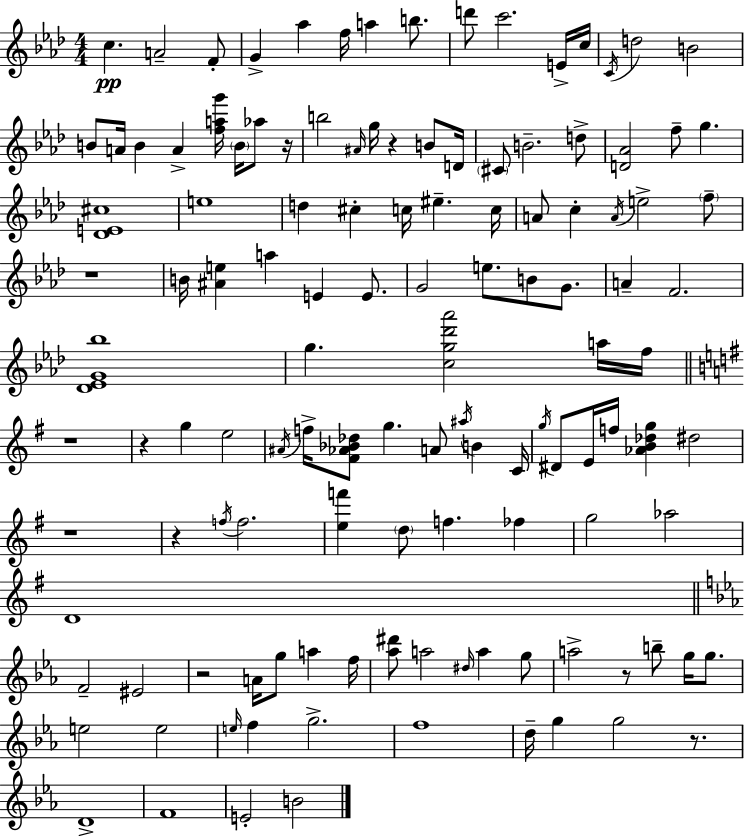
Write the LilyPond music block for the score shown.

{
  \clef treble
  \numericTimeSignature
  \time 4/4
  \key aes \major
  c''4.\pp a'2-- f'8-. | g'4-> aes''4 f''16 a''4 b''8. | d'''8 c'''2. e'16-> c''16 | \acciaccatura { c'16 } d''2 b'2 | \break b'8 a'16 b'4 a'4-> <f'' a'' g'''>16 \parenthesize b'16 aes''8 r16 | b''2 \grace { ais'16 } g''16 r4 b'8 d'16 | \parenthesize cis'8 b'2.-- d''8-> | <d' aes'>2 f''8-- g''4. | \break <des' e' cis''>1 | e''1 | d''4 cis''4-. c''16 eis''4.-- c''16 | a'8 c''4-. \acciaccatura { a'16 } e''2-> \parenthesize f''8-- | \break r1 | b'16 <ais' e''>4 a''4 e'4 e'8. | g'2 e''8. b'8 g'8. | a'4-- f'2. | \break <des' ees' g' bes''>1 | g''4. <c'' g'' des''' aes'''>2 a''16 f''16 | \bar "||" \break \key g \major r1 | r4 g''4 e''2 | \acciaccatura { ais'16 } f''16-> <fis' aes' bes' des''>8 g''4. a'8 \acciaccatura { ais''16 } b'4 c'16 | \acciaccatura { g''16 } dis'8 e'16 f''16 <aes' b' des'' g''>4 dis''2 | \break r1 | r4 \acciaccatura { f''16 } f''2. | <e'' f'''>4 \parenthesize d''8 f''4. fes''4 | g''2 aes''2 | \break d'1 | \bar "||" \break \key ees \major f'2-- eis'2 | r2 a'16 g''8 a''4 f''16 | <aes'' dis'''>8 a''2 \grace { dis''16 } a''4 g''8 | a''2-> r8 b''8-- g''16 g''8. | \break e''2 e''2 | \grace { e''16 } f''4 g''2.-> | f''1 | d''16-- g''4 g''2 r8. | \break d'1-> | f'1 | e'2-. b'2 | \bar "|."
}